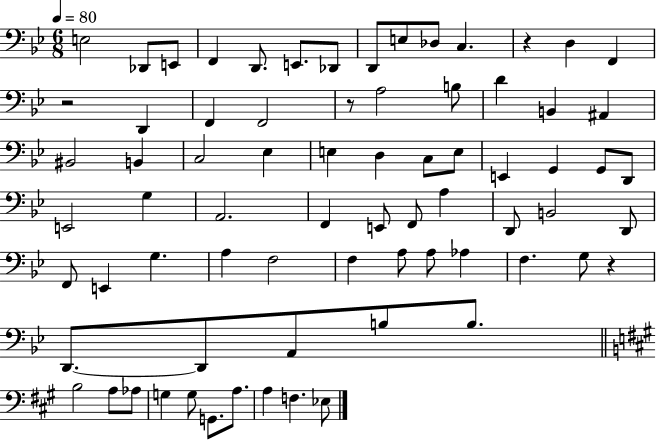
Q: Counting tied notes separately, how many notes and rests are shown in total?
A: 73